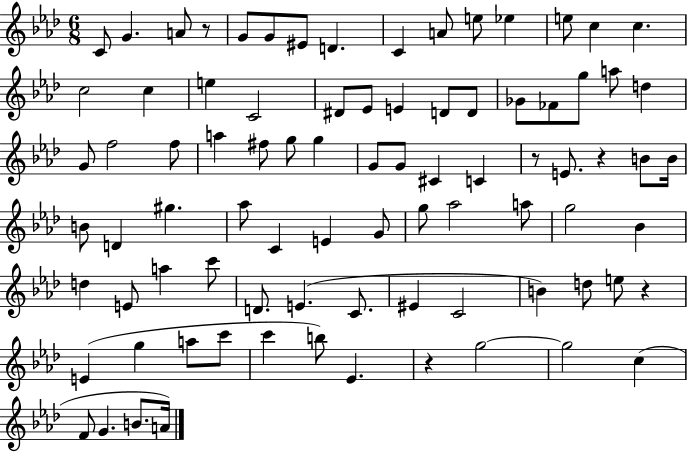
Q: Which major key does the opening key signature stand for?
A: Ab major